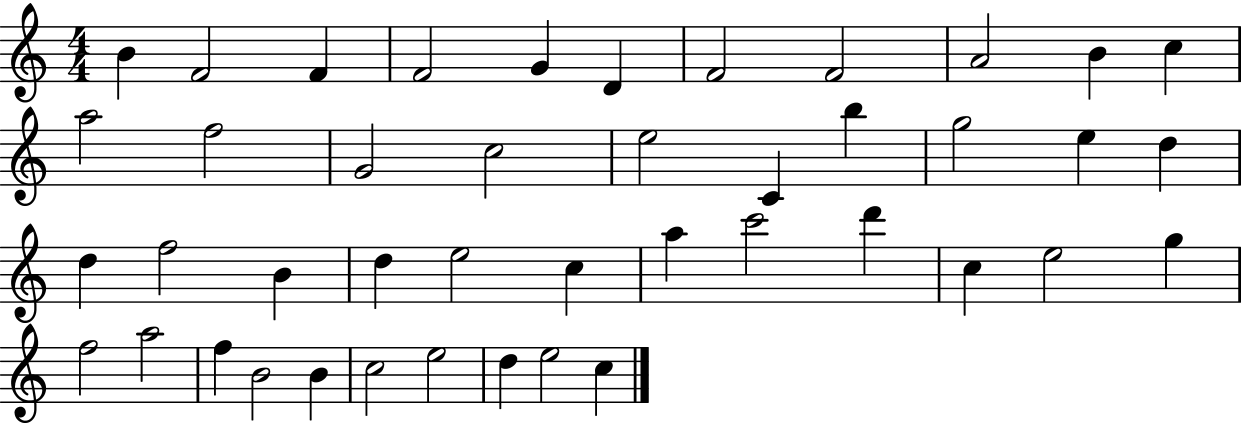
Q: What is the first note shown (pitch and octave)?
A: B4